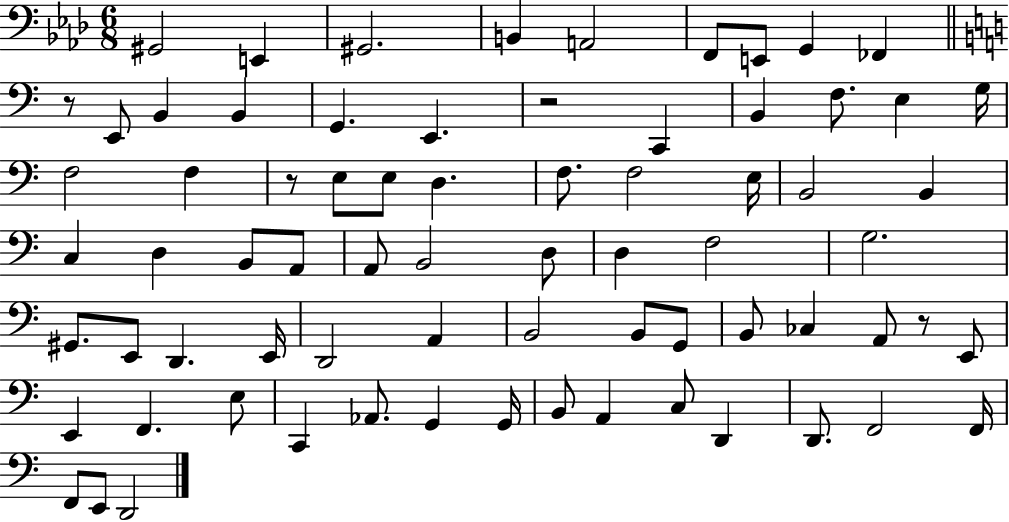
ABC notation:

X:1
T:
M:6/8
L:1/8
K:Ab clef=bass
^G,,4 =E,,2 | ^G,,6 | =B,,2 =A,,4 | F,, =E,, G,,2 _F,,2 ||
K:Am clef=bass
z E,, B,,2 B,,2 | G,,3 E,,3 | z4 C,,2 | B,,2 F,3/2 E,2 G,/2 |
F,4 F,2 | z E, E, D,3 | F,3/2 F,4 E,/2 | B,,4 B,,2 |
C,2 D,2 B,, A,, | A,, B,,4 D, | D,2 F,4 | G,6 |
^G,,3/2 E,, D,,3 E,,/2 | D,,4 A,,2 | B,,4 B,, G,, | B,, _C,2 A,, z E,, |
E,,2 F,,3 E, | C,,2 _A,,3/2 G,,2 G,,/2 | B,, A,,2 C, D,,2 | D,,3/2 F,,4 F,,/2 |
F,, E,, D,,4 |]